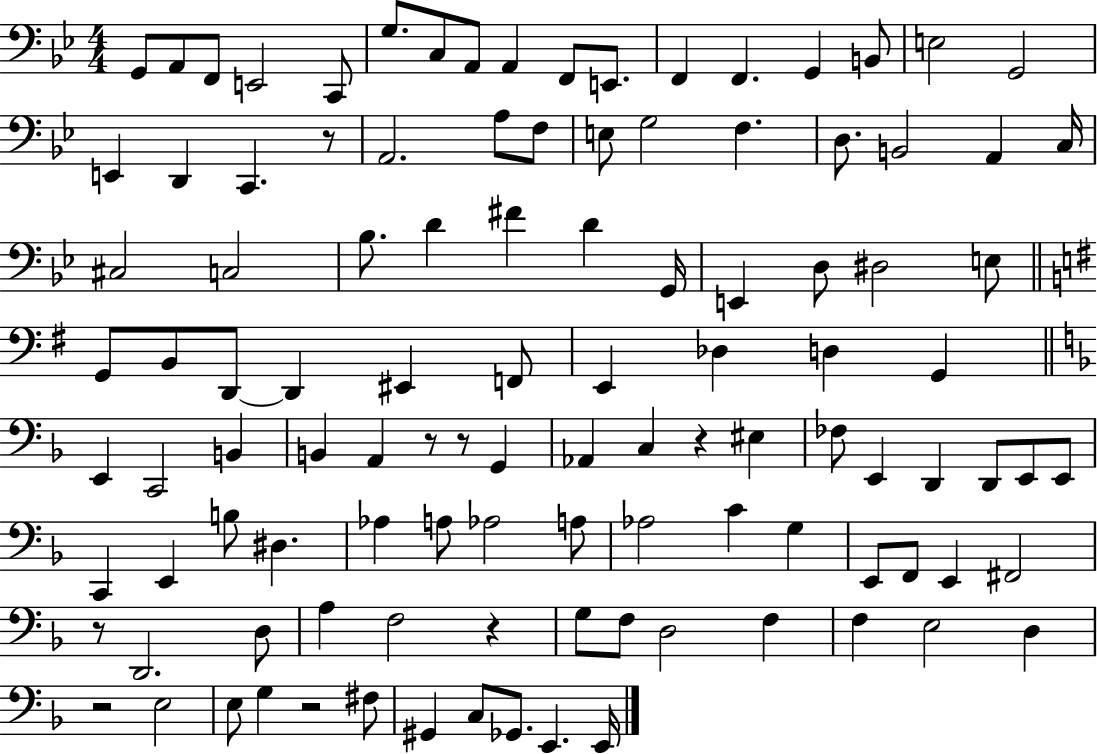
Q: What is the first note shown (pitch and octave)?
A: G2